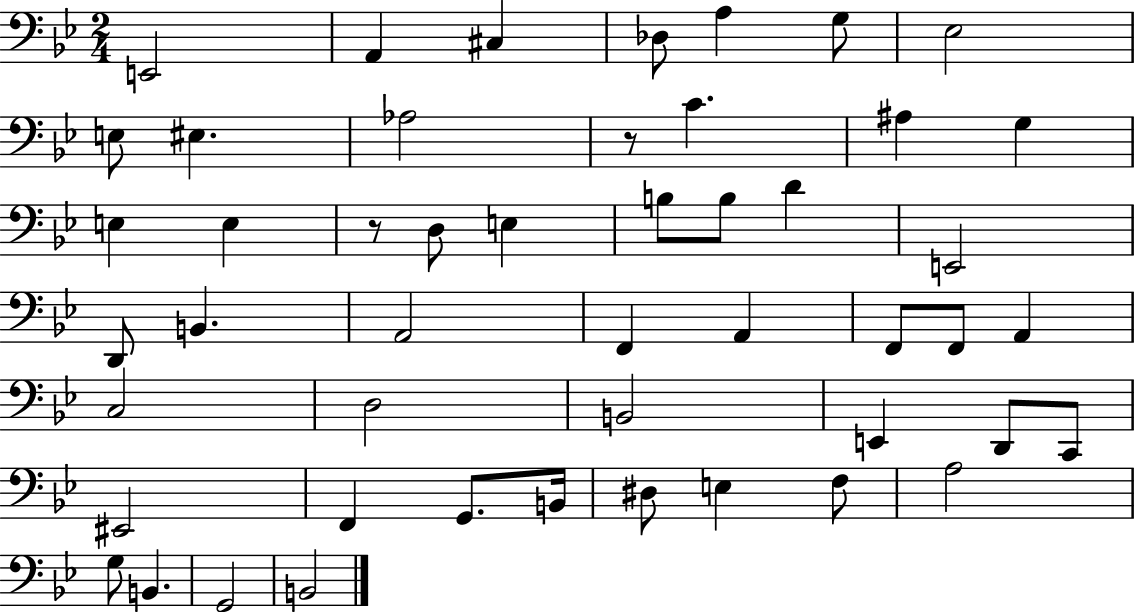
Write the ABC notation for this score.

X:1
T:
M:2/4
L:1/8
K:Bb clef=bass
=E,,4 | A,,2 ^C,2 | _D, A,2 G, | E,4 |
=E, ^E,3 | _A,4 | z C3 | ^A,2 G,2 |
=E,2 =E,2 | z D, =E,2 | =B, =B, D2 | =E,,4 |
D,, =B,,3 | A,,4 | F,,2 A,,2 | F,, F,, A,,2 |
C,4 | D,4 | =B,,4 | =E,,2 D,, C,, |
^E,,4 | F,,2 G,,3/2 =B,,/2 | ^D, =E,2 F, | A,4 |
G, =B,,3 | G,,4 | =B,,4 |]